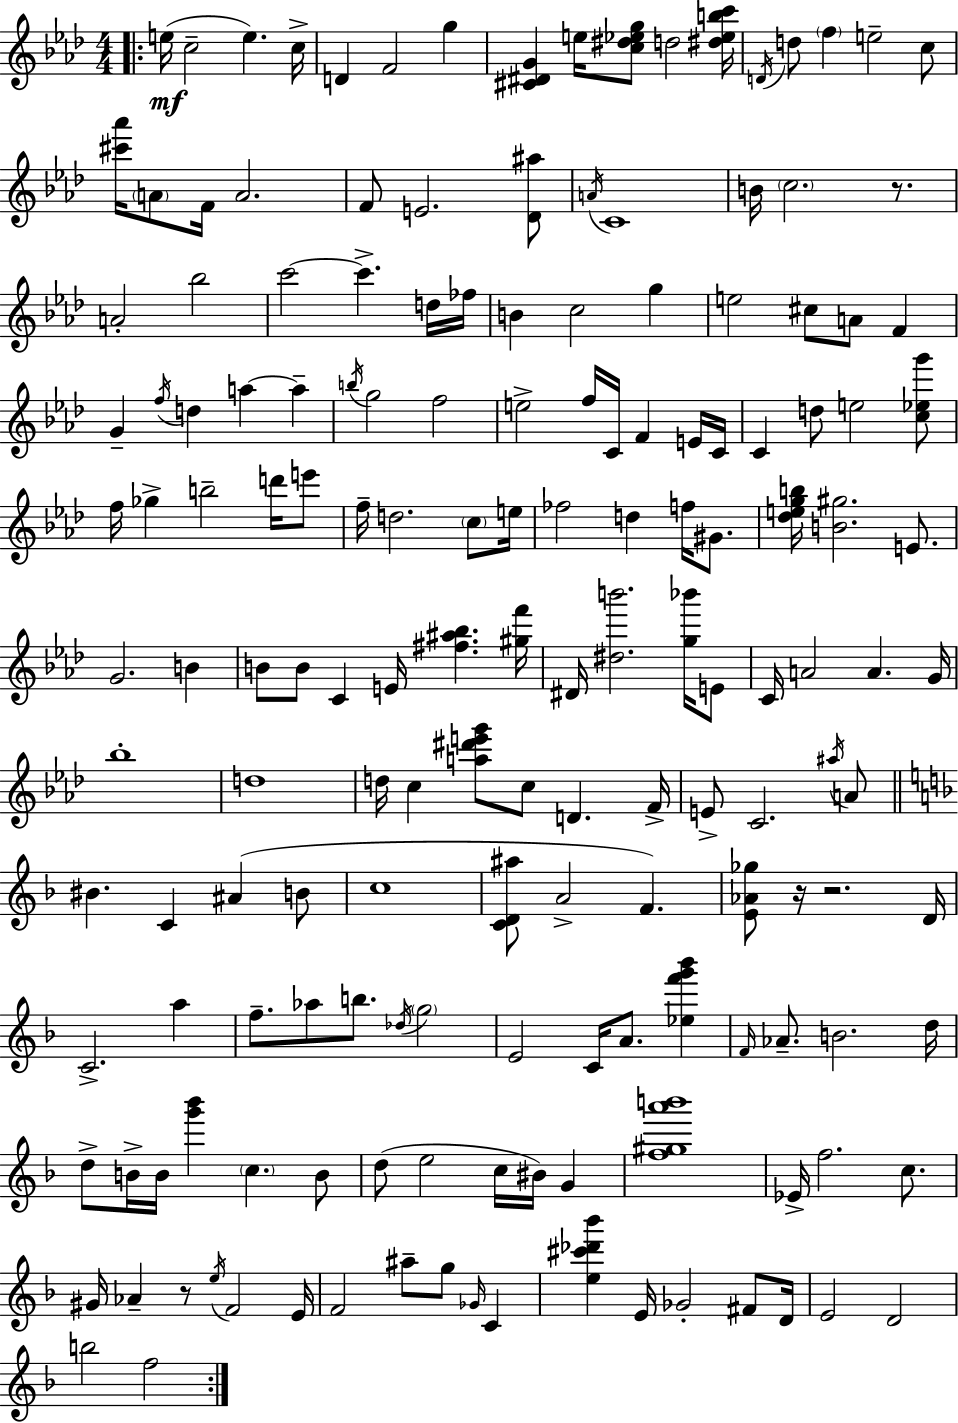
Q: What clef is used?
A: treble